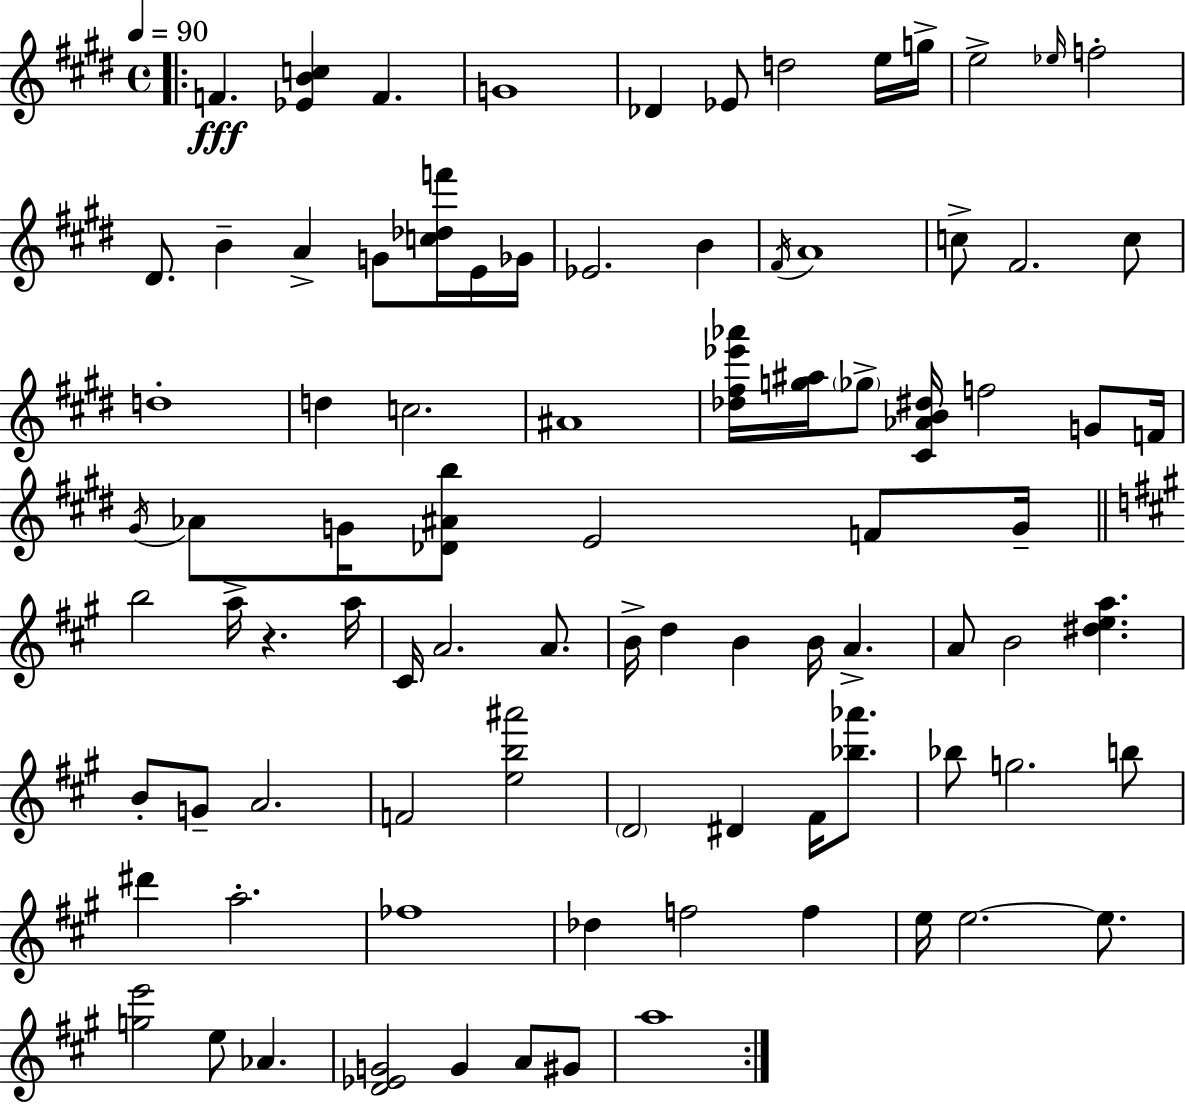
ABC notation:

X:1
T:
M:C
L:1/8
Q:1/4=90
K:E
|: !fff!=F3 [_EB=c]2 =F3 | =G8 | _D2 _E =d4 =e/2 !accent!=g/2 | !accent!e4 {_e/2} .=f4 |
D3/2 !tenuto!B2 !accent!A2 =G [=c_d=f']/2 E/2 _G/2 | _E6 B2 | {/F/2} A8 | !accent!=c F6 =c |
.=d8 | =d2 =c6 | ^A8 | [_df_e'_a']/2 [=g^a]/2 !accent!_g [C_AB^d]/2 =f4 =G =F/2 |
{/G/2} _A =G/2 [_D^Ab] E4 =F !tenuto!=G/2 ||
K:A
b4 !accent!a/2 z3 a/2 | C/2 A6 A3/2 | !accent!B/2 d2 B2 B/2 !accent!A3 | A B4 [^dea]3 |
.B !tenuto!=G A6 | =F4 [eb^a']4 | D4 ^D2 F/2 [_b_a']3/2 | _b =g6 =b |
^d'2 .a6 | _f8 | _d2 =f4 =f2 | e/2 e6- e3/2 |
[=ge']4 e _A3 | [D_E=G]4 =G2 A ^G | a8 :|